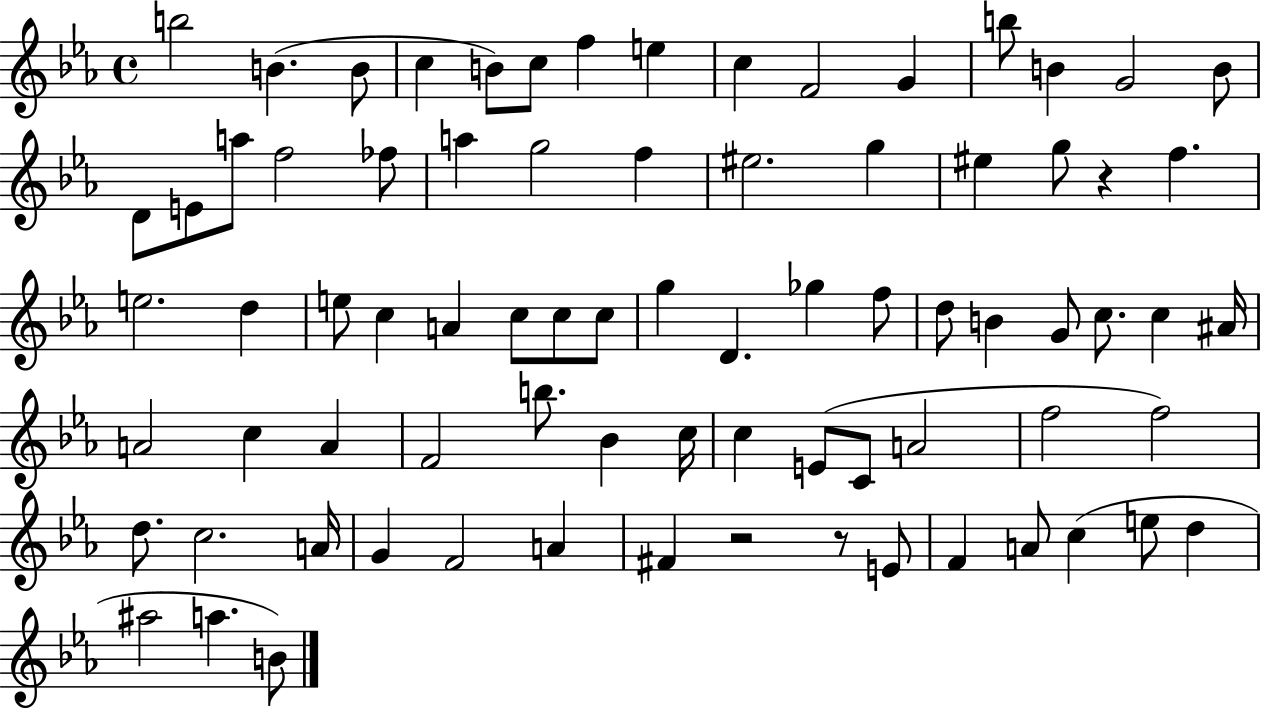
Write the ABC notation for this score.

X:1
T:
M:C
L:1/8
K:Eb
=b4 (=B3 =B | c2 =B) c f2 =e2 | c2 F4 G2 | =b =B2 G4 =B |
D =E =a f4 _f | =a2 g4 f2 | ^e6 g2 | ^e2 g z2 f3 |
=e6 d2 | =e c2 =A2 c c c | g2 D3 _g2 f | d =B2 G c3/2 c2 ^A/2 |
=A4 c2 =A2 | F4 =b3/2 _B2 c/2 | c2 (=E C =A4 | f4 f4) |
d3/2 c6 =A/2 | G2 F4 =A2 | ^F2 z4 z =E | F2 =A (c2 =e d2 |
^a4 =a3 =B) |]